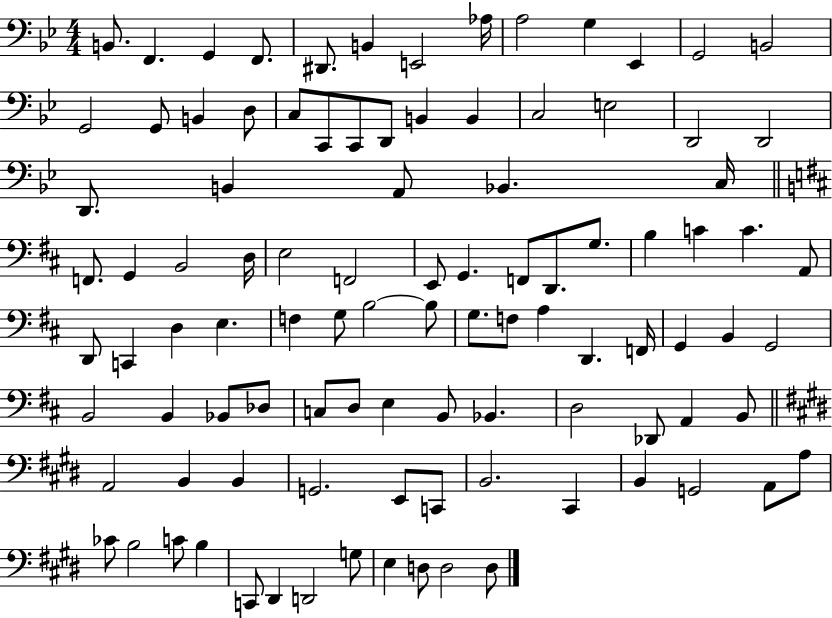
B2/e. F2/q. G2/q F2/e. D#2/e. B2/q E2/h Ab3/s A3/h G3/q Eb2/q G2/h B2/h G2/h G2/e B2/q D3/e C3/e C2/e C2/e D2/e B2/q B2/q C3/h E3/h D2/h D2/h D2/e. B2/q A2/e Bb2/q. C3/s F2/e. G2/q B2/h D3/s E3/h F2/h E2/e G2/q. F2/e D2/e. G3/e. B3/q C4/q C4/q. A2/e D2/e C2/q D3/q E3/q. F3/q G3/e B3/h B3/e G3/e. F3/e A3/q D2/q. F2/s G2/q B2/q G2/h B2/h B2/q Bb2/e Db3/e C3/e D3/e E3/q B2/e Bb2/q. D3/h Db2/e A2/q B2/e A2/h B2/q B2/q G2/h. E2/e C2/e B2/h. C#2/q B2/q G2/h A2/e A3/e Cb4/e B3/h C4/e B3/q C2/e D#2/q D2/h G3/e E3/q D3/e D3/h D3/e